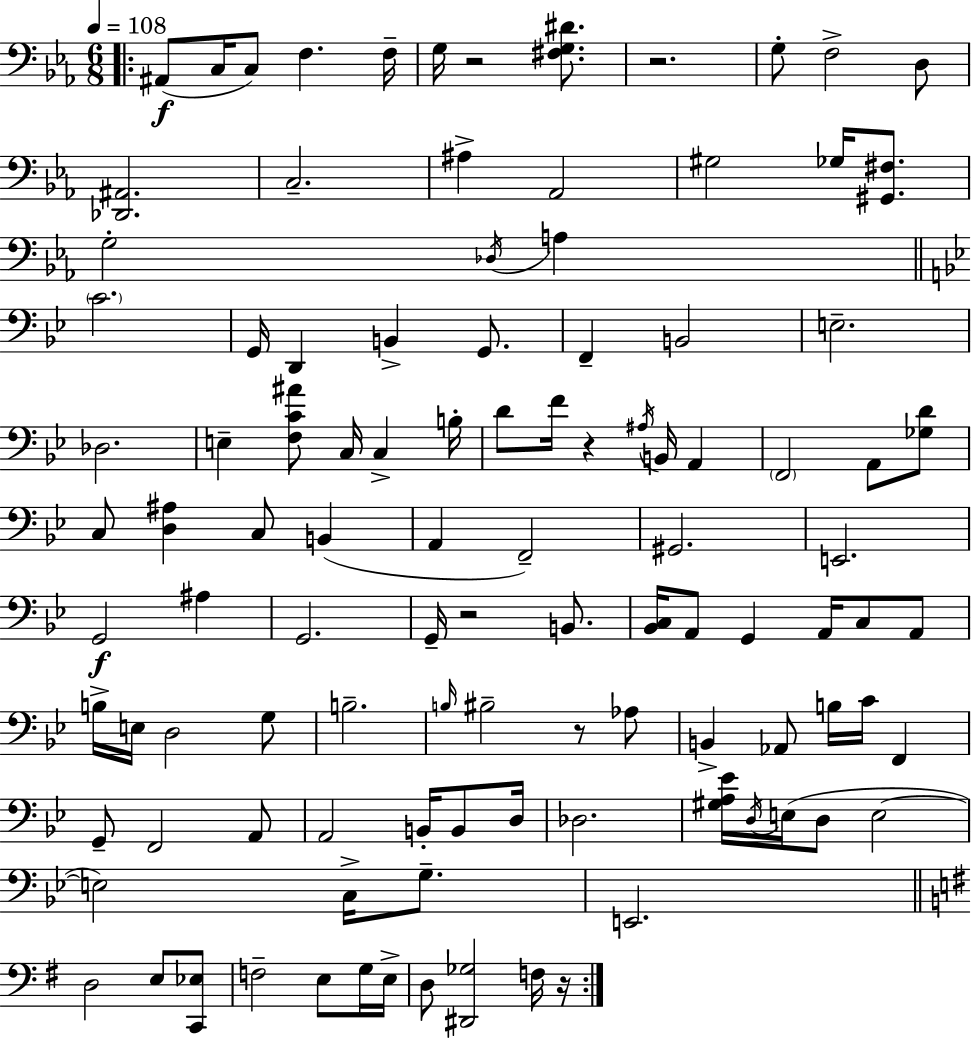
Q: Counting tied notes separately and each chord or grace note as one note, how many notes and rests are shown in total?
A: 107